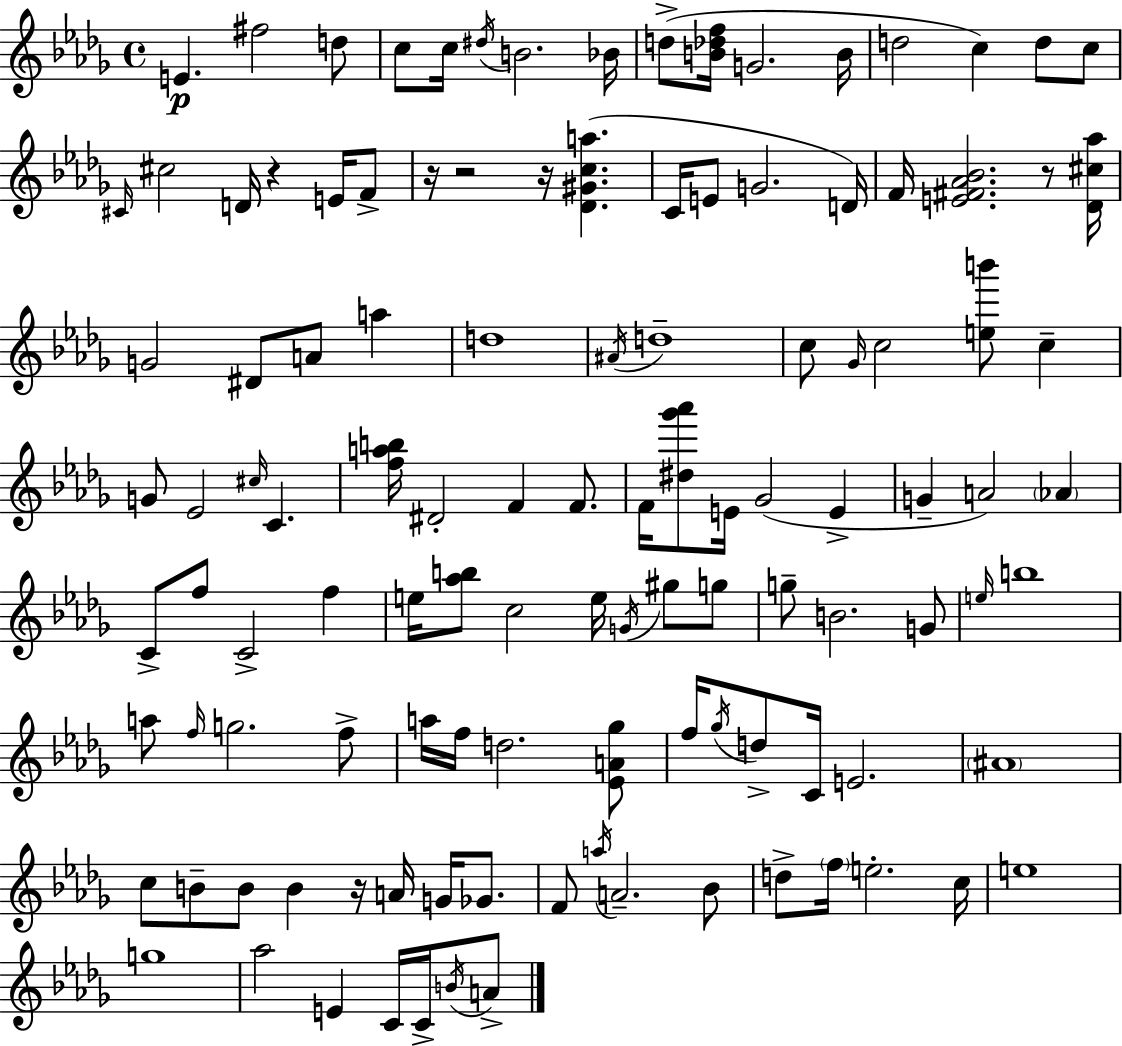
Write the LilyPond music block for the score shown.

{
  \clef treble
  \time 4/4
  \defaultTimeSignature
  \key bes \minor
  e'4.\p fis''2 d''8 | c''8 c''16 \acciaccatura { dis''16 } b'2. bes'16 | d''8->( <b' des'' f''>16 g'2. b'16 | d''2 c''4) d''8 c''8 | \break \grace { cis'16 } cis''2 d'16 r4 e'16 f'8-> | r16 r2 r16 <des' gis' c'' a''>4.( | c'16 e'8 g'2. d'16) | f'16 <e' fis' aes' bes'>2. r8 <des' cis'' aes''>16 | \break g'2 dis'8 a'8 a''4 | d''1 | \acciaccatura { ais'16 } d''1-- | c''8 \grace { ges'16 } c''2 <e'' b'''>8 c''4-- | \break g'8 ees'2 \grace { cis''16 } c'4. | <f'' a'' b''>16 dis'2-. f'4 f'8. | f'16 <dis'' ges''' aes'''>8 e'16 ges'2( e'4-> | g'4-- a'2) \parenthesize aes'4 | \break c'8-> f''8 c'2-> f''4 | e''16 <aes'' b''>8 c''2 e''16 \acciaccatura { g'16 } gis''8 g''8 | g''8-- b'2. g'8 | \grace { e''16 } b''1 | \break a''8 \grace { f''16 } g''2. f''8-> | a''16 f''16 d''2. <ees' a' ges''>8 | f''16 \acciaccatura { ges''16 } d''8-> c'16 e'2. | \parenthesize ais'1 | \break c''8 b'8-- b'8 b'4 r16 a'16 g'16 ges'8. | f'8 \acciaccatura { a''16 } a'2.-- bes'8 | d''8-> \parenthesize f''16 e''2.-. c''16 | e''1 | \break g''1 | aes''2 e'4 c'16 c'16-> \acciaccatura { b'16 } a'8-> | \bar "|."
}